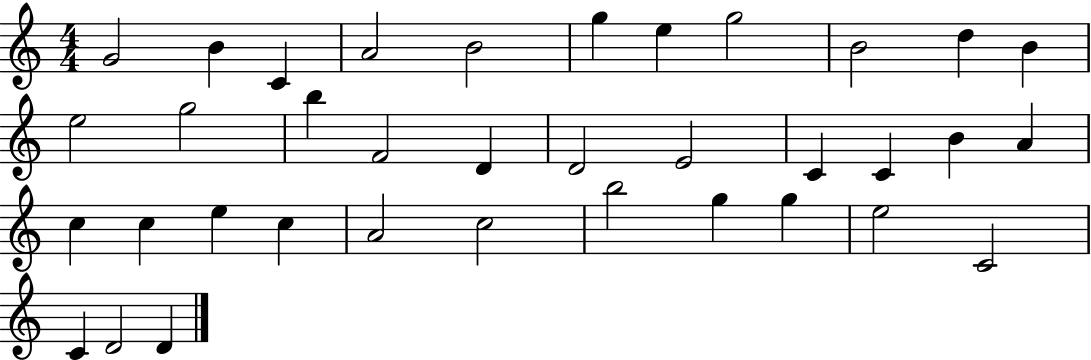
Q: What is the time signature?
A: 4/4